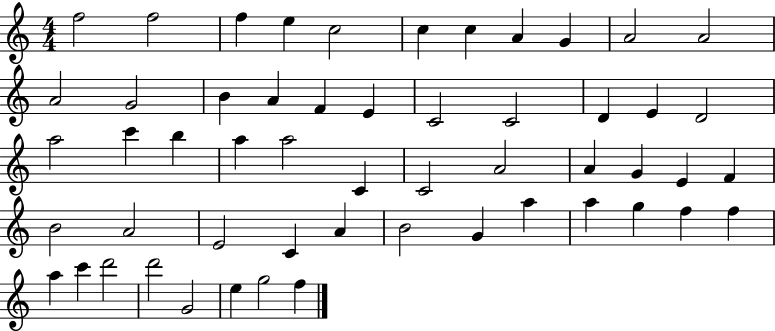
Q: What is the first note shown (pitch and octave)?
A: F5